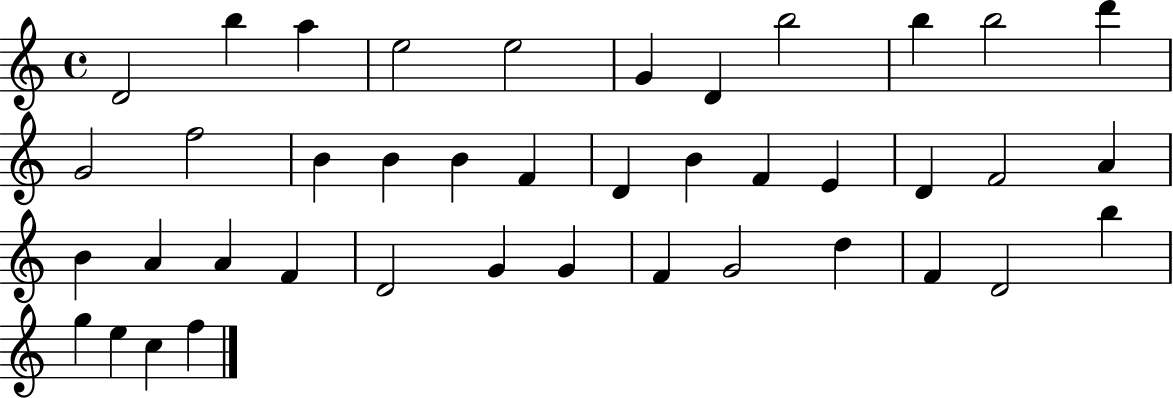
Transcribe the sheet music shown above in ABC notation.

X:1
T:
M:C
L:1/8
K:C
D4 b2 a2 | e4 e4 | G2 D2 b4 | b2 b4 d'2 |
G4 f4 | B2 B2 B2 F2 | D2 B2 F2 E2 | D2 F4 A2 |
B2 A2 A2 F2 | D4 G2 G2 | F2 G4 d2 | F2 D4 b2 |
g2 e2 c2 f2 |]